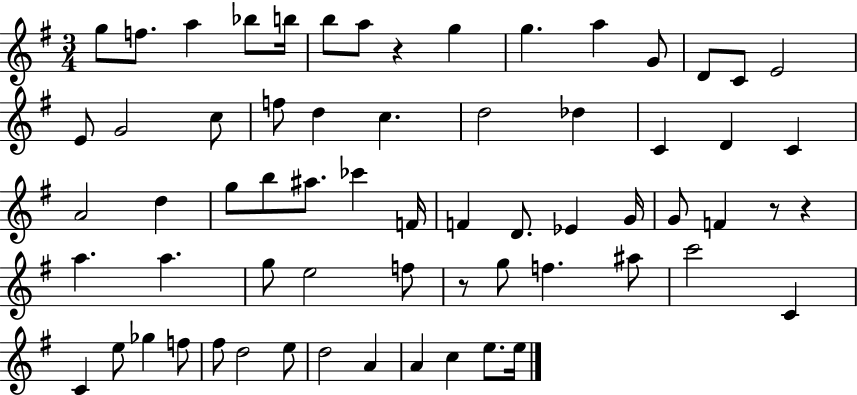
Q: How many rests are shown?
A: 4